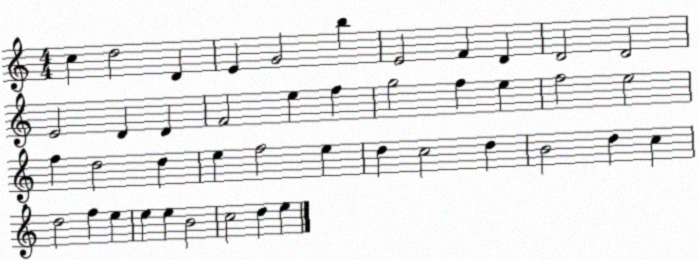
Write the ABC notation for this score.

X:1
T:
M:4/4
L:1/8
K:C
c2 d4 D2 | E2 G4 b2 | E4 F2 D2 | D4 D4 |
E4 D2 D2 | F4 e2 f2 | g4 f2 e2 | f4 e4 |
f2 d4 d2 | e2 f4 e2 | d2 c4 d2 | B4 d2 c2 |
d4 f2 e2 | e2 e2 B4 | c4 d2 e2 |]